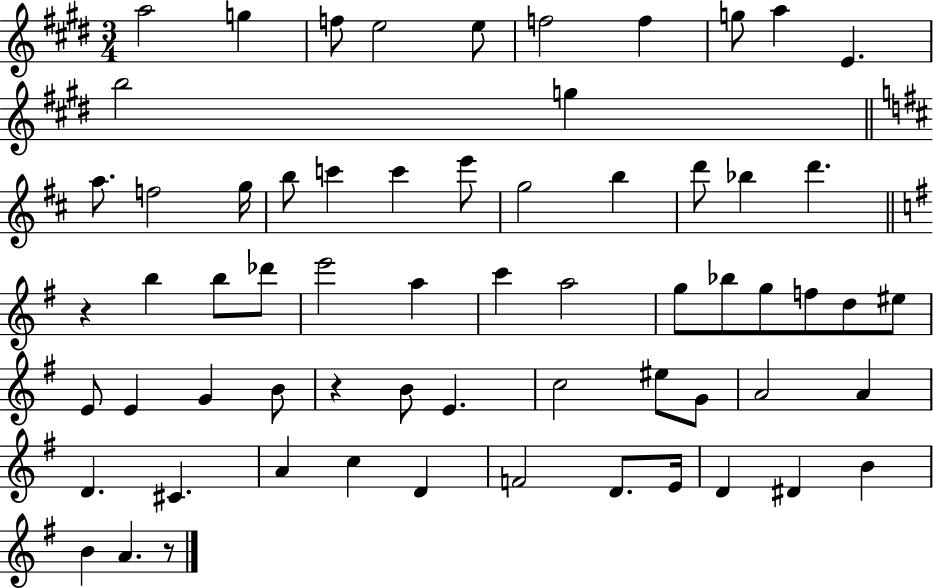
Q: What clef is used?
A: treble